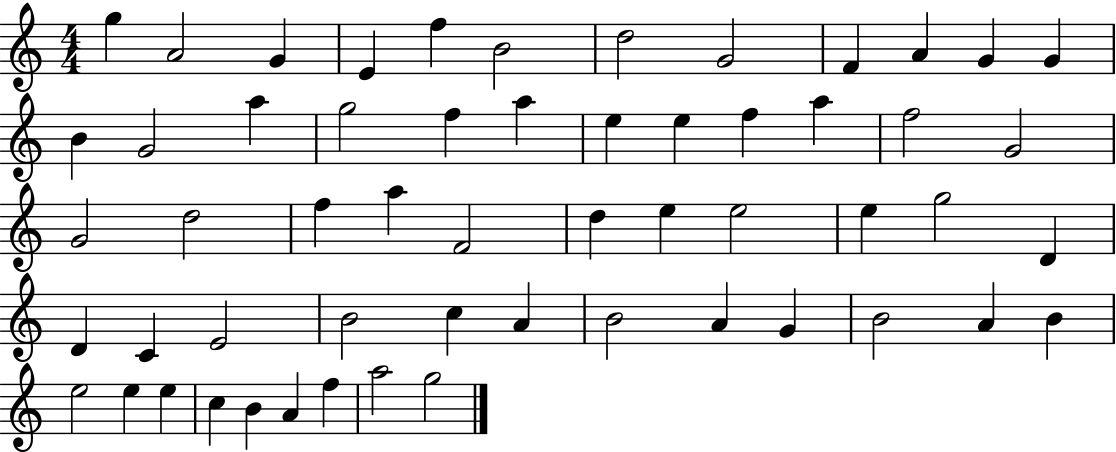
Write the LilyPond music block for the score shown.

{
  \clef treble
  \numericTimeSignature
  \time 4/4
  \key c \major
  g''4 a'2 g'4 | e'4 f''4 b'2 | d''2 g'2 | f'4 a'4 g'4 g'4 | \break b'4 g'2 a''4 | g''2 f''4 a''4 | e''4 e''4 f''4 a''4 | f''2 g'2 | \break g'2 d''2 | f''4 a''4 f'2 | d''4 e''4 e''2 | e''4 g''2 d'4 | \break d'4 c'4 e'2 | b'2 c''4 a'4 | b'2 a'4 g'4 | b'2 a'4 b'4 | \break e''2 e''4 e''4 | c''4 b'4 a'4 f''4 | a''2 g''2 | \bar "|."
}